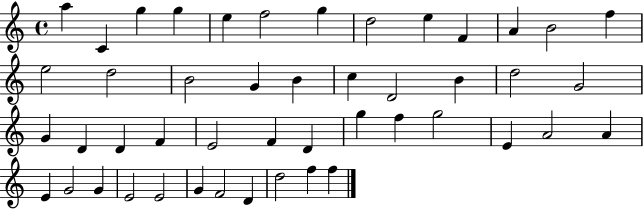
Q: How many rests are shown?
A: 0